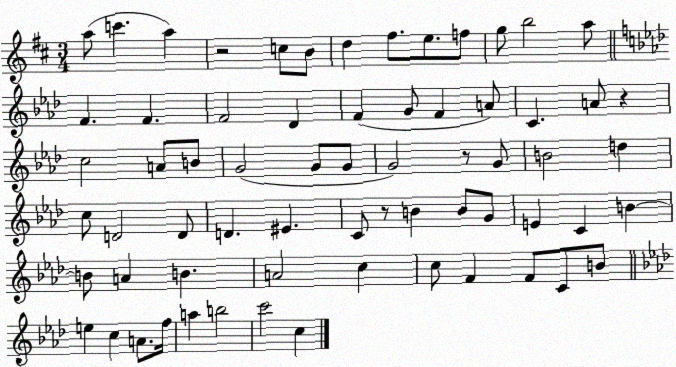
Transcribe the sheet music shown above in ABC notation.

X:1
T:
M:3/4
L:1/8
K:D
(a =c'3 a2) | z4 =c B | d2 f3/2 e3/2 =f | g b4 a ||
K:Ab
F3 F3 | F4 D2 | (F2 G F2 =A) | C3 =A z2 |
c4 =A =B | (G4 G G | G4) z G | =B4 =d2 |
c =D4 =D | =D3 ^E3 | C z =B2 =B G | =E2 C2 =B2- |
=B =A2 =B3 | =A4 c2 | c F2 F C =B ||
K:Ab
=e2 c2 =A3/2 f/2 | =a2 =b4 | c'4 c2 |]